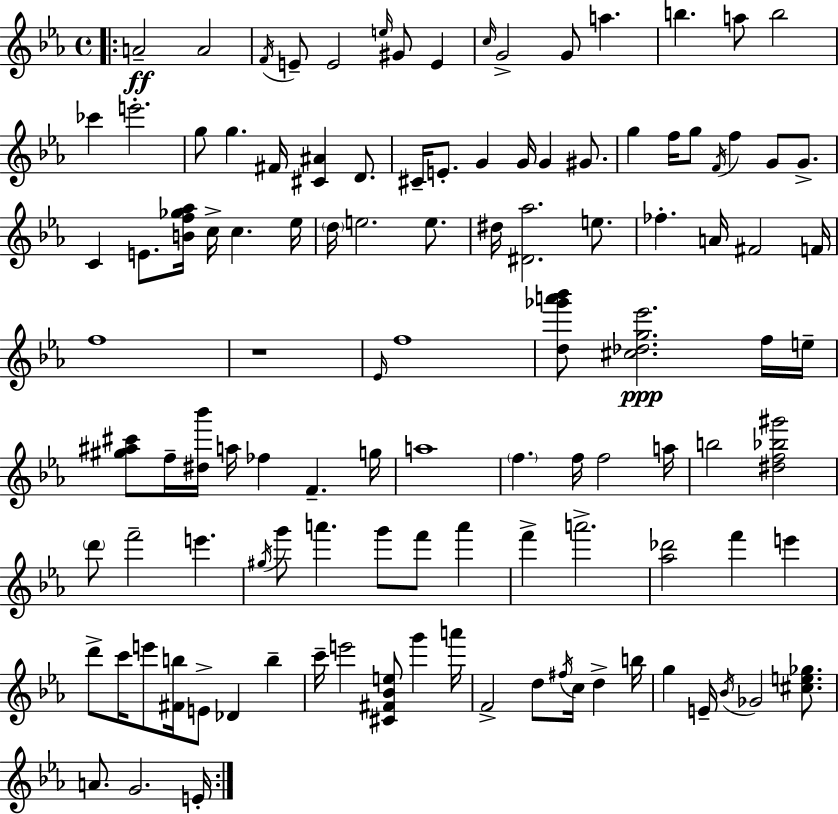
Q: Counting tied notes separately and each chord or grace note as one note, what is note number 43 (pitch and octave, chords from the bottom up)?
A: E5